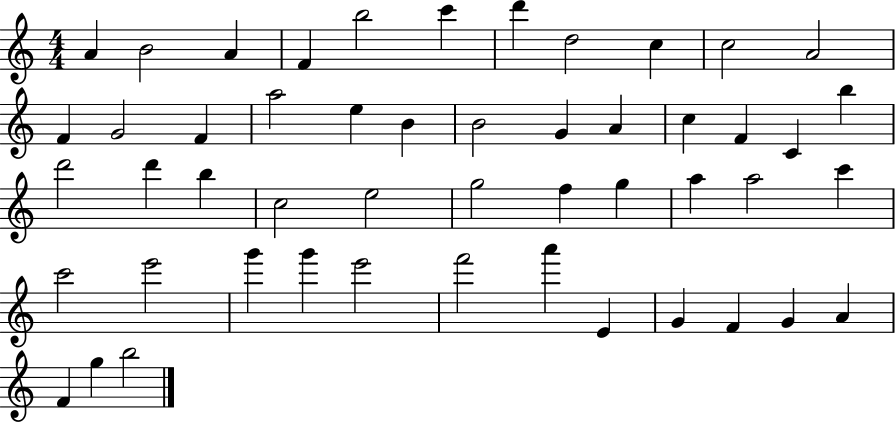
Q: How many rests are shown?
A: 0